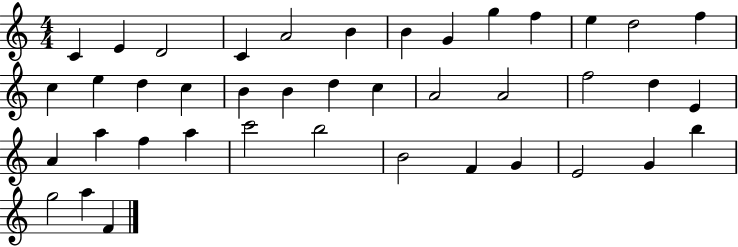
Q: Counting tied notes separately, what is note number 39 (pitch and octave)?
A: G5